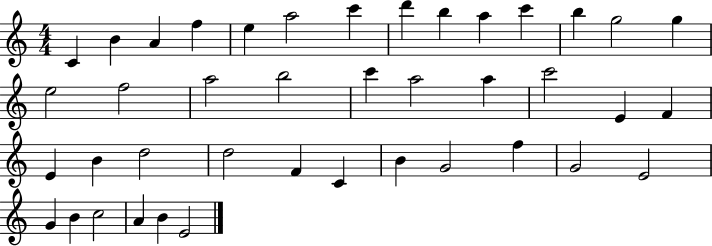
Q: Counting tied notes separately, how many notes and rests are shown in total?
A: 41